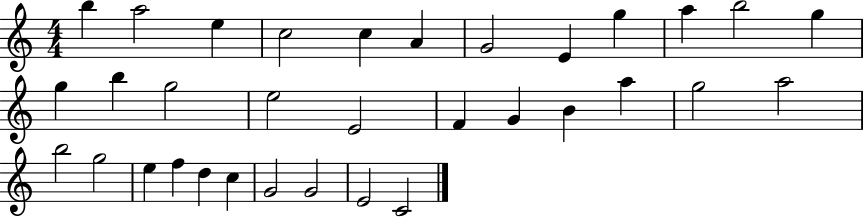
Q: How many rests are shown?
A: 0